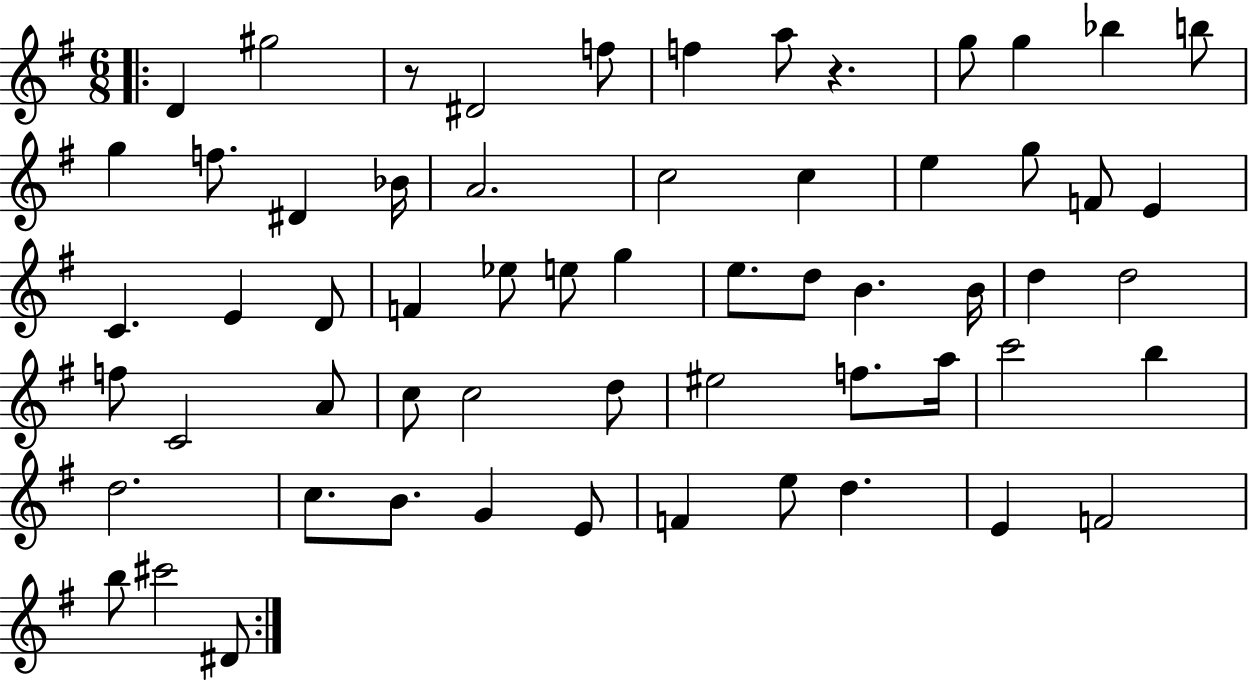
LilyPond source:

{
  \clef treble
  \numericTimeSignature
  \time 6/8
  \key g \major
  \repeat volta 2 { \bar ".|:" d'4 gis''2 | r8 dis'2 f''8 | f''4 a''8 r4. | g''8 g''4 bes''4 b''8 | \break g''4 f''8. dis'4 bes'16 | a'2. | c''2 c''4 | e''4 g''8 f'8 e'4 | \break c'4. e'4 d'8 | f'4 ees''8 e''8 g''4 | e''8. d''8 b'4. b'16 | d''4 d''2 | \break f''8 c'2 a'8 | c''8 c''2 d''8 | eis''2 f''8. a''16 | c'''2 b''4 | \break d''2. | c''8. b'8. g'4 e'8 | f'4 e''8 d''4. | e'4 f'2 | \break b''8 cis'''2 dis'8 | }
}